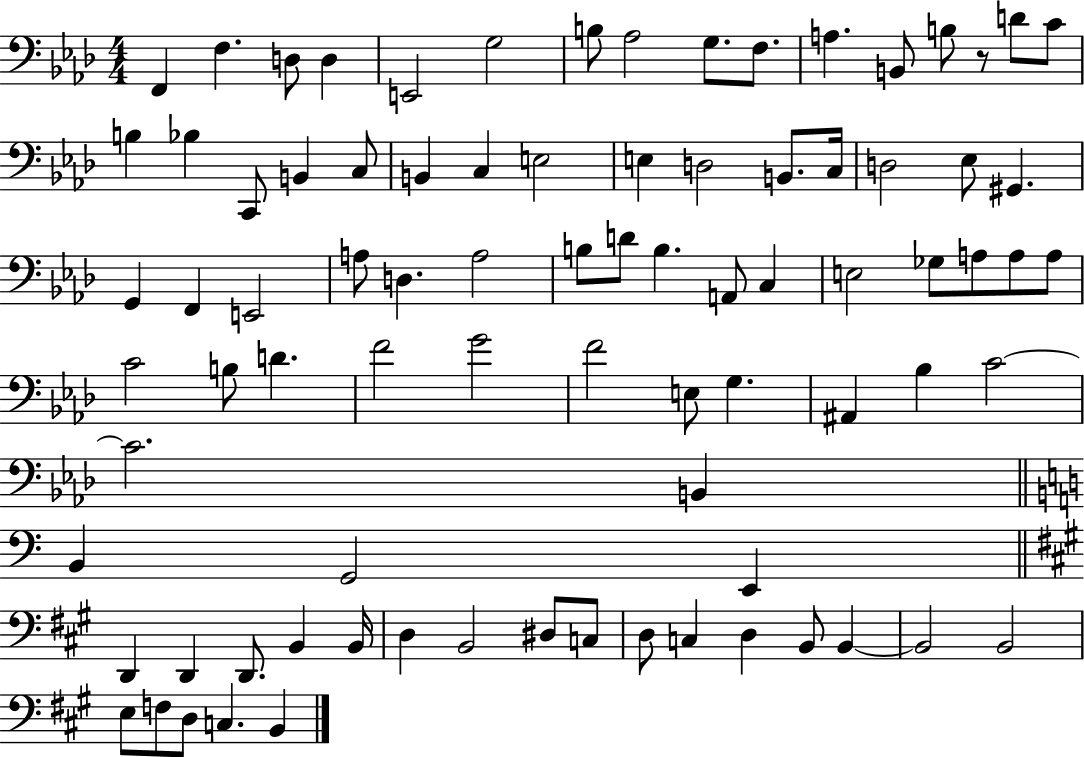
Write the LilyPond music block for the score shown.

{
  \clef bass
  \numericTimeSignature
  \time 4/4
  \key aes \major
  f,4 f4. d8 d4 | e,2 g2 | b8 aes2 g8. f8. | a4. b,8 b8 r8 d'8 c'8 | \break b4 bes4 c,8 b,4 c8 | b,4 c4 e2 | e4 d2 b,8. c16 | d2 ees8 gis,4. | \break g,4 f,4 e,2 | a8 d4. a2 | b8 d'8 b4. a,8 c4 | e2 ges8 a8 a8 a8 | \break c'2 b8 d'4. | f'2 g'2 | f'2 e8 g4. | ais,4 bes4 c'2~ | \break c'2. b,4 | \bar "||" \break \key a \minor b,4 g,2 e,4 | \bar "||" \break \key a \major d,4 d,4 d,8. b,4 b,16 | d4 b,2 dis8 c8 | d8 c4 d4 b,8 b,4~ | b,2 b,2 | \break e8 f8 d8 c4. b,4 | \bar "|."
}